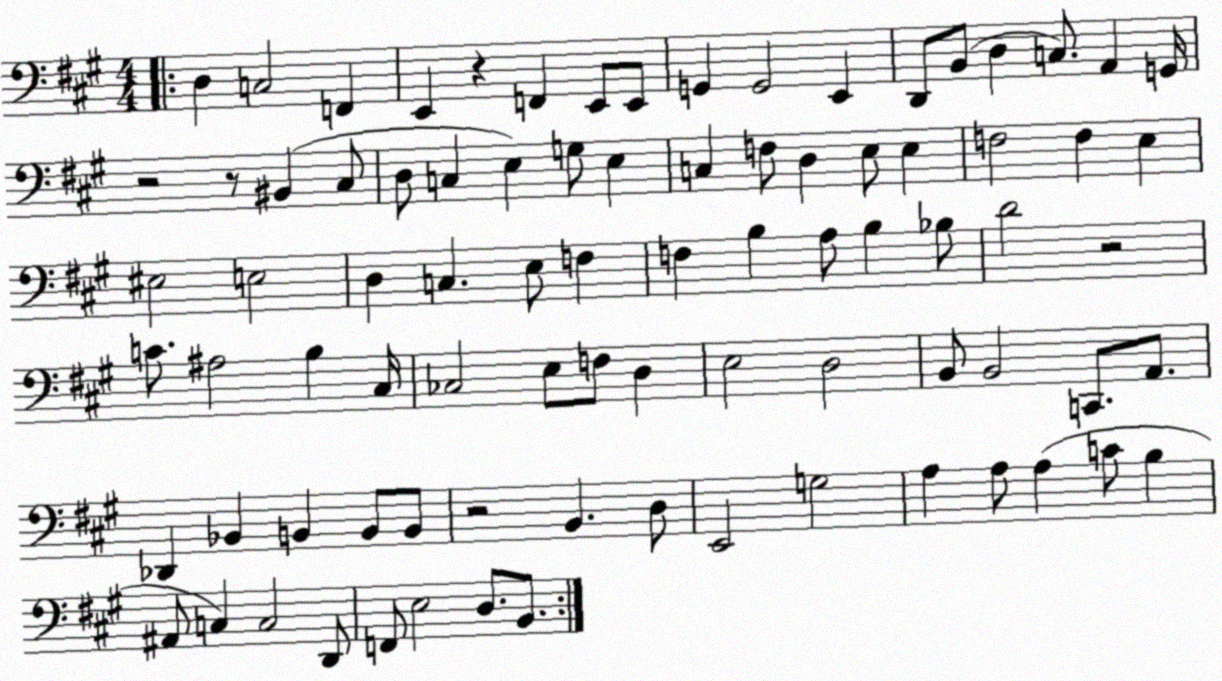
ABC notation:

X:1
T:
M:4/4
L:1/8
K:A clef=bass
|: D,2 =C,4 =F,,2 | E,,2 z2 =F,,2 E,, E,, | =G,,2 =G,,4 E,,2 | D,, (B,, D,2 =C,3/2) A,,2 =G,,/2 |
z4 z (^B,,2 C, | D, =C,2 E,2) =G, E,2 | =C,2 =F, D,2 E, E,2 | =F,4 =F,2 E,2 |
^E,4 =E,4 | D,2 =C,3 E, =F,2 | =F,2 B,2 A, B,2 _B, | D4 z4 |
=C3/2 ^A,4 B,2 ^C,/2 | _C,4 E, =F, D,2 | E,4 D,4 | B,, B,,4 =C,,3/2 A,,3/2 |
_D,,2 _B,,2 =B,,2 =B,, =B,, | z4 B,,3 D, | E,,4 =G,4 | A,2 A, (A,2 =C B,2 |
^A,, =C,2) =C,4 D,, | =F,, E,4 D,3/2 B,,3/2 :|